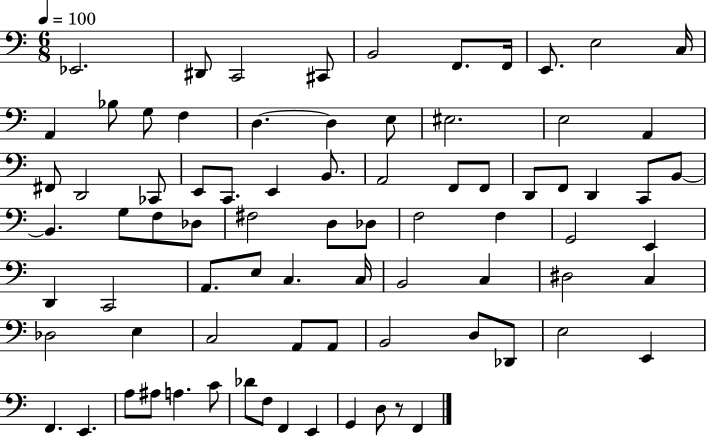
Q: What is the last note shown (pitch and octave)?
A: F2